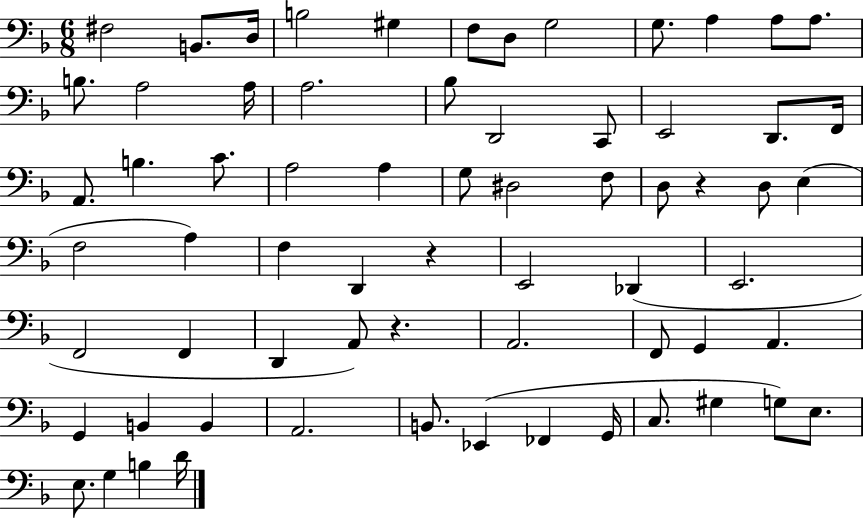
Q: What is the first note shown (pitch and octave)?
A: F#3